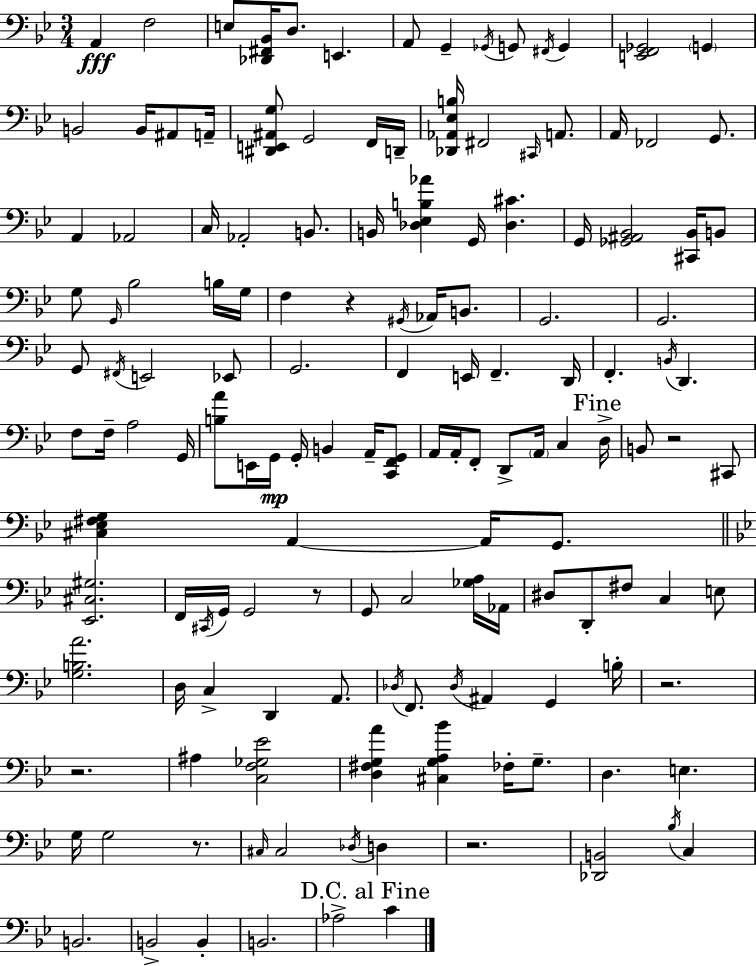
A2/q F3/h E3/e [Db2,F#2,Bb2]/s D3/e. E2/q. A2/e G2/q {Gb2/s} G2/e {F#2/s} G2/q [E2,F2,Gb2]/h G2/q B2/h B2/s A#2/e A2/s [D#2,E2,A#2,G3]/e G2/h F2/s D2/s [Db2,Ab2,Eb3,B3]/s F#2/h {C#2/s} A2/e. A2/s Fb2/h G2/e. A2/q Ab2/h C3/s Ab2/h B2/e. B2/s [Db3,Eb3,B3,Ab4]/q G2/s [Db3,C#4]/q. G2/s [Gb2,A#2,Bb2]/h [C#2,Bb2]/s B2/e G3/e {G2/s} Bb3/h B3/s G3/s F3/q R/q {G#2/s} Ab2/s B2/e. G2/h. G2/h. G2/e {F#2/s} E2/h Eb2/e G2/h. F2/q E2/s F2/q. D2/s F2/q. {B2/s} D2/q. F3/e F3/s A3/h G2/s [B3,A4]/e E2/s G2/s G2/s B2/q A2/s [C2,F2,G2]/e A2/s A2/s F2/e D2/e A2/s C3/q D3/s B2/e R/h C#2/e [C#3,Eb3,F#3,G3]/q A2/q A2/s G2/e. [Eb2,C#3,G#3]/h. F2/s {C#2/s} G2/s G2/h R/e G2/e C3/h [Gb3,A3]/s Ab2/s D#3/e D2/e F#3/e C3/q E3/e [G3,B3,A4]/h. D3/s C3/q D2/q A2/e. {Db3/s} F2/e. {Db3/s} A#2/q G2/q B3/s R/h. R/h. A#3/q [C3,F3,Gb3,Eb4]/h [D3,F#3,G3,A4]/q [C#3,G3,A3,Bb4]/q Fb3/s G3/e. D3/q. E3/q. G3/s G3/h R/e. {C#3/s} C#3/h {Db3/s} D3/q R/h. [Db2,B2]/h {Bb3/s} C3/q B2/h. B2/h B2/q B2/h. Ab3/h C4/q